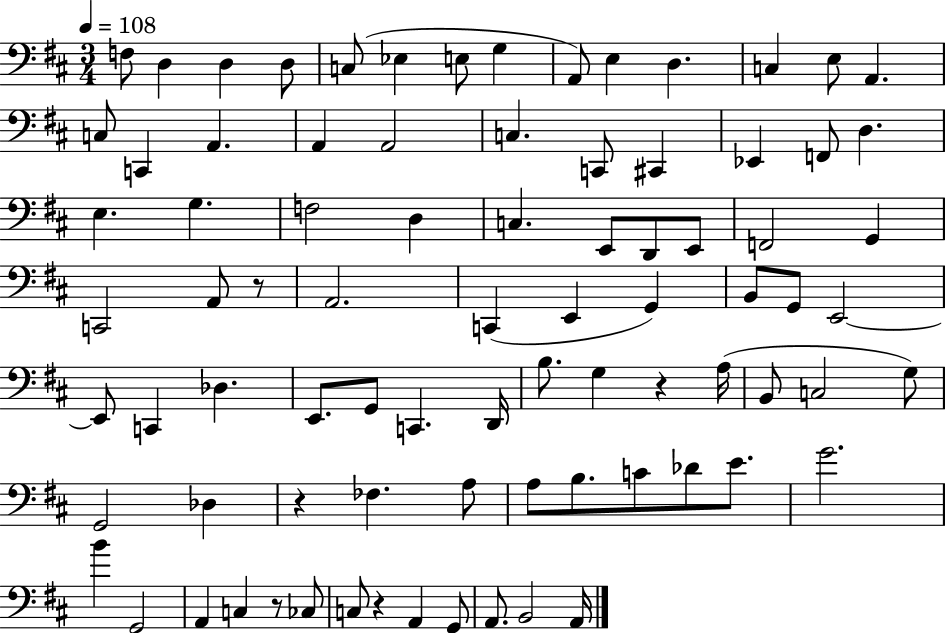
F3/e D3/q D3/q D3/e C3/e Eb3/q E3/e G3/q A2/e E3/q D3/q. C3/q E3/e A2/q. C3/e C2/q A2/q. A2/q A2/h C3/q. C2/e C#2/q Eb2/q F2/e D3/q. E3/q. G3/q. F3/h D3/q C3/q. E2/e D2/e E2/e F2/h G2/q C2/h A2/e R/e A2/h. C2/q E2/q G2/q B2/e G2/e E2/h E2/e C2/q Db3/q. E2/e. G2/e C2/q. D2/s B3/e. G3/q R/q A3/s B2/e C3/h G3/e G2/h Db3/q R/q Fb3/q. A3/e A3/e B3/e. C4/e Db4/e E4/e. G4/h. B4/q G2/h A2/q C3/q R/e Cb3/e C3/e R/q A2/q G2/e A2/e. B2/h A2/s